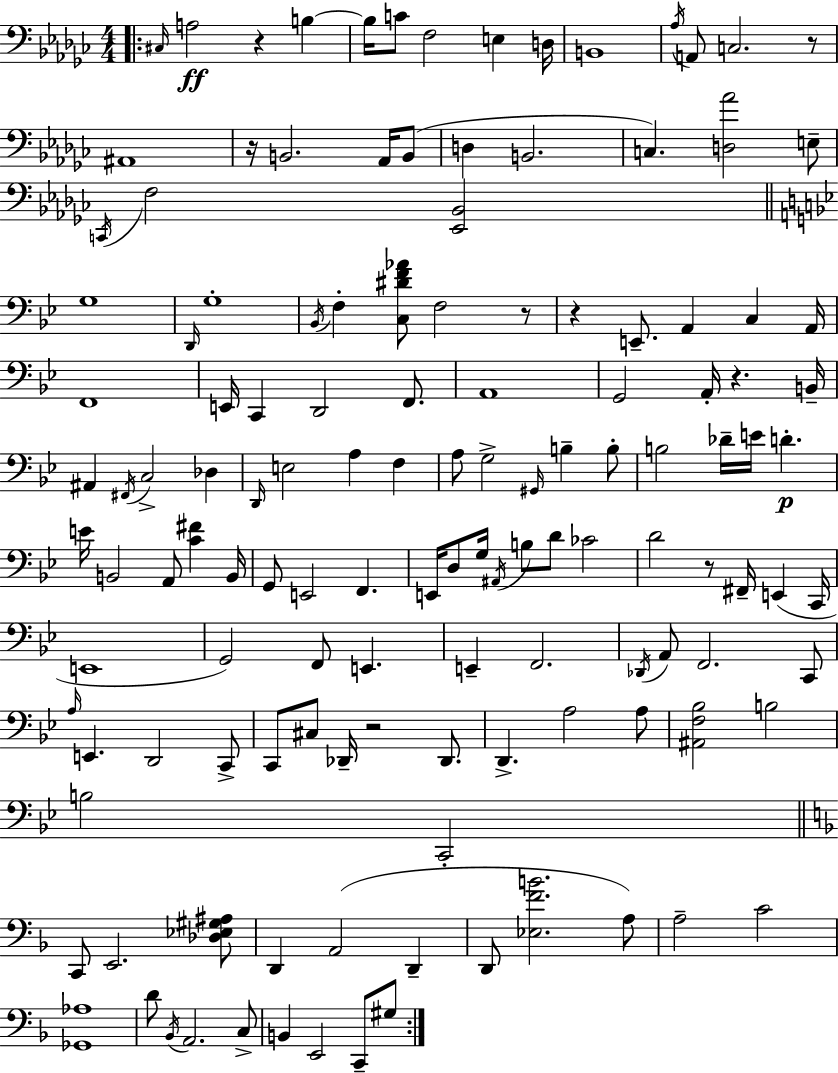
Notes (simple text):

{C#3/s} A3/h R/q B3/q B3/s C4/e F3/h E3/q D3/s B2/w {Ab3/s} A2/e C3/h. R/e A#2/w R/s B2/h. Ab2/s B2/e D3/q B2/h. C3/q. [D3,Ab4]/h E3/e {C2/s} F3/h [Eb2,Bb2]/h G3/w {D2/s} G3/w {Bb2/s} F3/q [C3,D#4,F4,Ab4]/e F3/h R/e R/q E2/e. A2/q C3/q A2/s F2/w E2/s C2/q D2/h F2/e. A2/w G2/h A2/s R/q. B2/s A#2/q {F#2/s} C3/h Db3/q {D2/s} E3/h A3/q F3/q A3/e G3/h {G#2/s} B3/q B3/e B3/h Db4/s E4/s D4/q. E4/s B2/h A2/e [C4,F#4]/q B2/s G2/e E2/h F2/q. E2/s D3/e G3/s {A#2/s} B3/e D4/e Cb4/h D4/h R/e F#2/s E2/q C2/s E2/w G2/h F2/e E2/q. E2/q F2/h. {Db2/s} A2/e F2/h. C2/e {A3/s} E2/q. D2/h C2/e C2/e C#3/e Db2/s R/h Db2/e. D2/q. A3/h A3/e [A#2,F3,Bb3]/h B3/h B3/h C2/h C2/e E2/h. [Db3,Eb3,G#3,A#3]/e D2/q A2/h D2/q D2/e [Eb3,F4,B4]/h. A3/e A3/h C4/h [Gb2,Ab3]/w D4/e {Bb2/s} A2/h. C3/e B2/q E2/h C2/e G#3/e